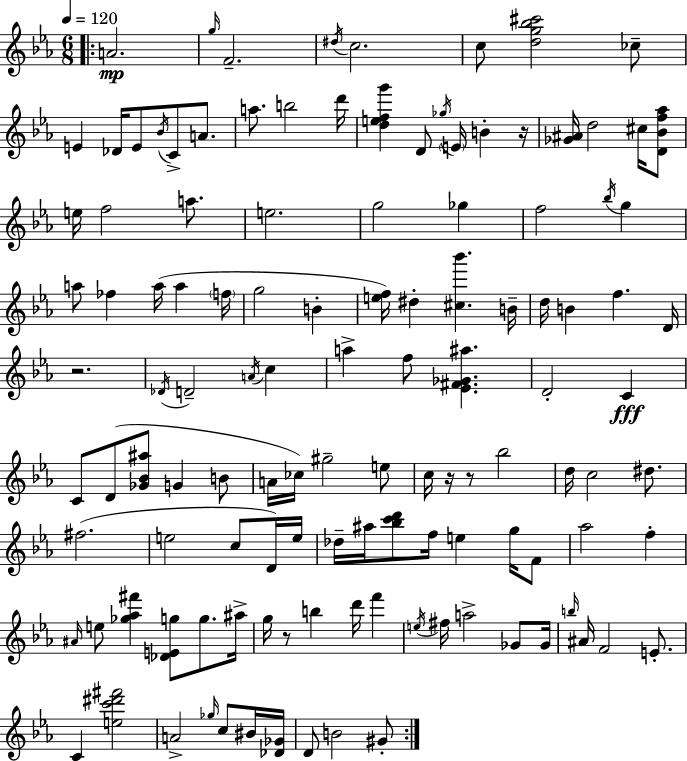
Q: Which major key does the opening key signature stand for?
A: Eb major